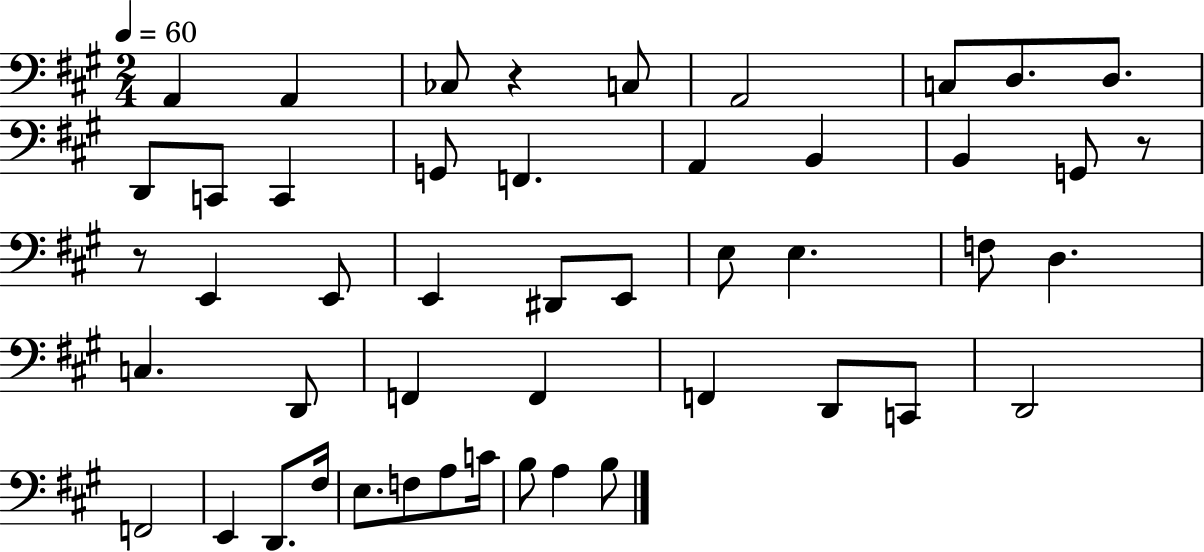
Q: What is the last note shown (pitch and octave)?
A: B3